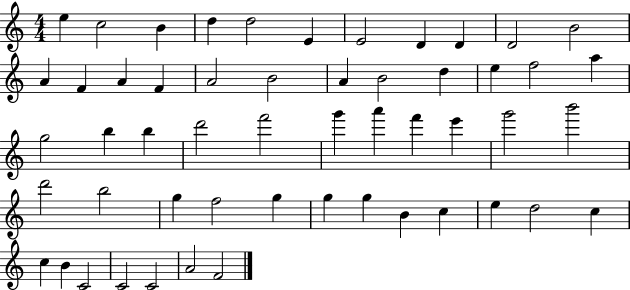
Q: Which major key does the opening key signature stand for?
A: C major